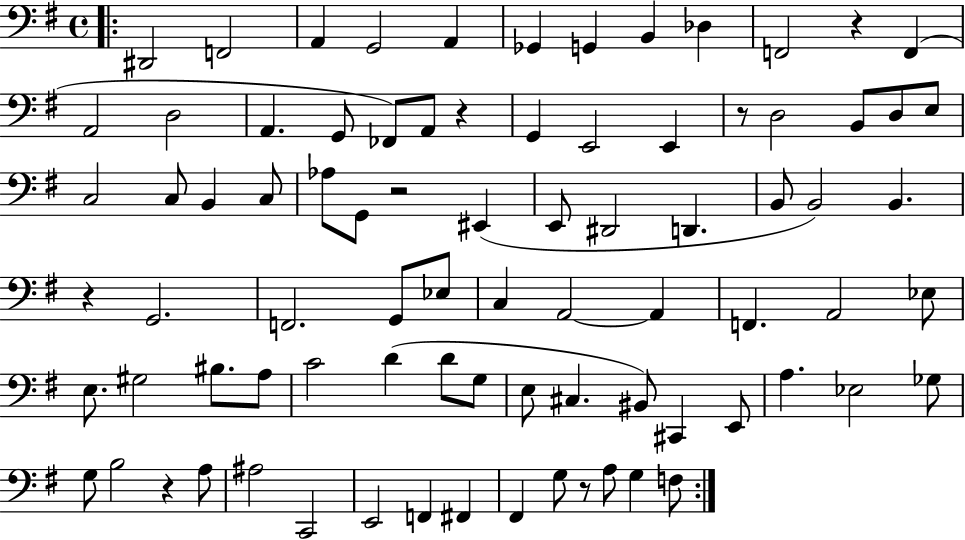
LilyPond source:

{
  \clef bass
  \time 4/4
  \defaultTimeSignature
  \key g \major
  \repeat volta 2 { \bar ".|:" dis,2 f,2 | a,4 g,2 a,4 | ges,4 g,4 b,4 des4 | f,2 r4 f,4( | \break a,2 d2 | a,4. g,8 fes,8) a,8 r4 | g,4 e,2 e,4 | r8 d2 b,8 d8 e8 | \break c2 c8 b,4 c8 | aes8 g,8 r2 eis,4( | e,8 dis,2 d,4. | b,8 b,2) b,4. | \break r4 g,2. | f,2. g,8 ees8 | c4 a,2~ a,4 | f,4. a,2 ees8 | \break e8. gis2 bis8. a8 | c'2 d'4( d'8 g8 | e8 cis4. bis,8) cis,4 e,8 | a4. ees2 ges8 | \break g8 b2 r4 a8 | ais2 c,2 | e,2 f,4 fis,4 | fis,4 g8 r8 a8 g4 f8 | \break }
}